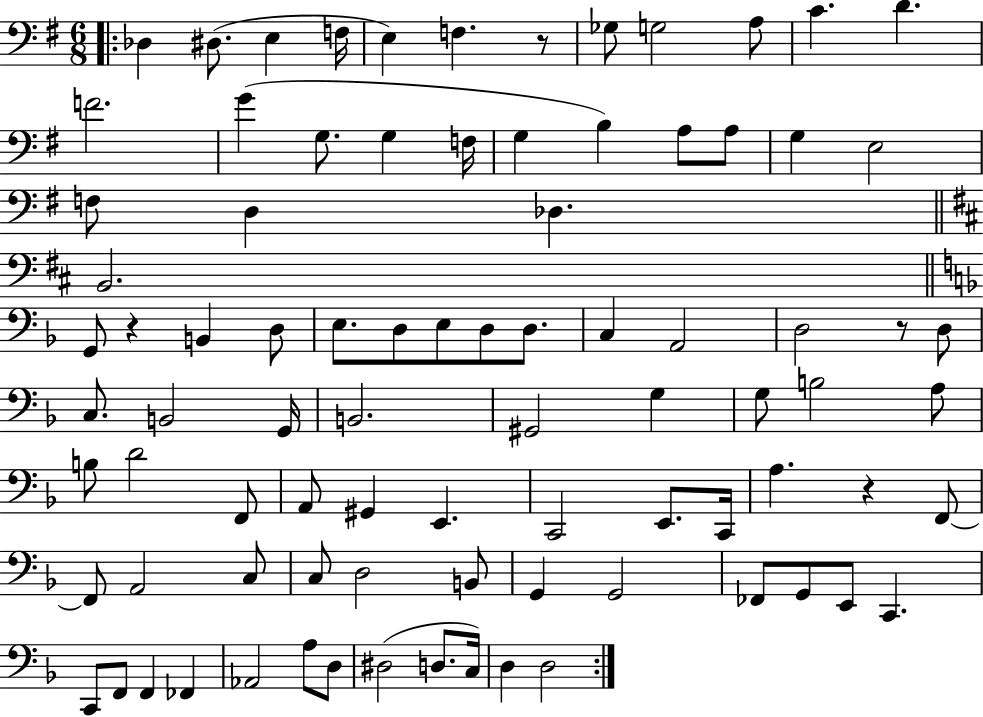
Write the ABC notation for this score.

X:1
T:
M:6/8
L:1/8
K:G clef=bass
|: _D,2 (^D,3/2 E,2 =F,/2 | E,2) =F,3 z | _G, =G,4 A, | C3 D3 |
=F6 | (G2 G,3/2 G,2 =F,/2 | G,2 B,2) A, A, | G,2 E,4 |
=F, D,2 _D,3 ||
K:D clef=bass
B,,6 ||
K:F clef=bass
G,, z2 =B,,2 D, | E,3/2 D, E, D, D,3/2 | C,2 A,,4 | D,4 z D, |
C,3/2 =B,,4 G,,/2 | =B,,6 | ^G,,4 =G,2 | G, =B,4 A, |
=B, D4 F,, | A,, ^G,,2 E,,3 | C,,4 E,,3/2 C,,/2 | A,3 z2 F,,- |
F,, A,,4 C, | C, D,4 =B,, | G,,2 G,,4 | _F,, G,, E,, C,,3 |
C,, F,, F,,2 _F,,2 | _A,,4 =A, D, | (^D,4 =D,3/2 C,/2) | D,2 D,4 :|